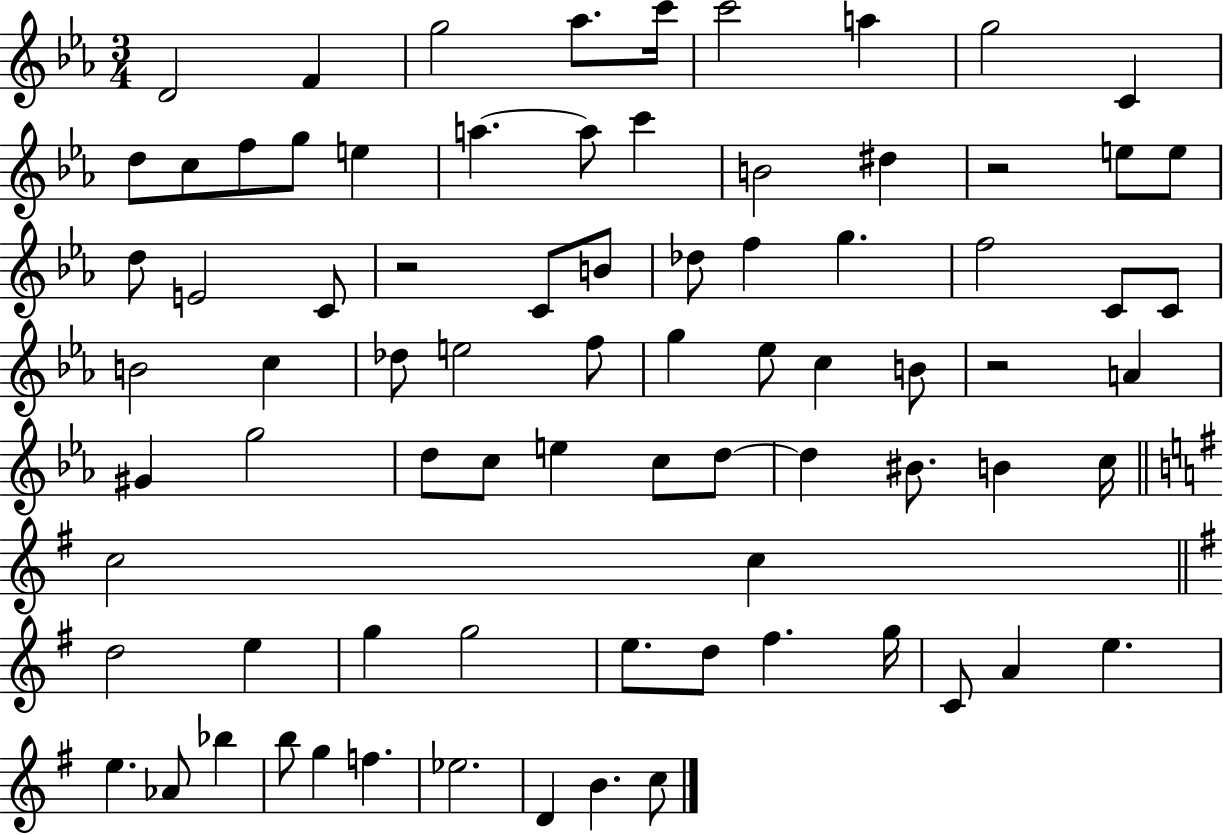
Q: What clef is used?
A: treble